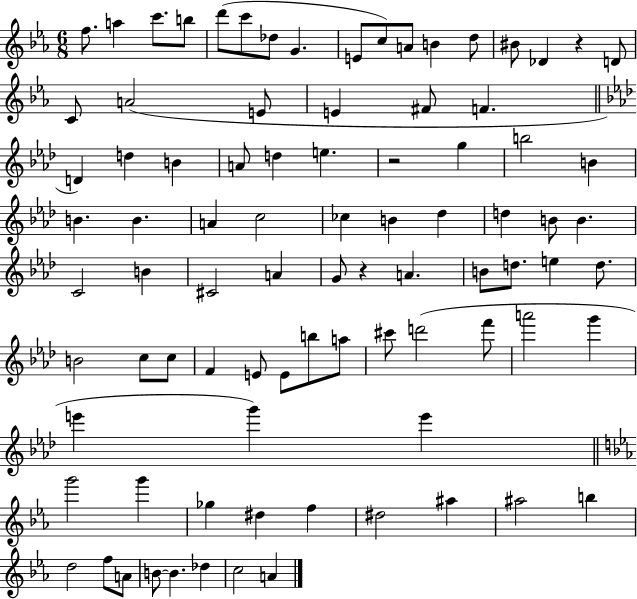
X:1
T:
M:6/8
L:1/8
K:Eb
f3/2 =a2 c'3/2 =b | (d' c' _d G3 | =E c) =A =B2 d | ^B _D2 z2 =D |
C (=A4 =E | =E2 ^F =F3 ||
K:Fm
=D2) =d2 =B2 | =A =d2 =e3 | z4 g2 | =b4 =B2 |
=B3 =B3 | =A2 c4 | _c2 =B2 d2 | =d2 =B =B3 |
C4 =B2 | ^C4 =A2 | G z2 =A3 | =B =d3/2 =e2 =d3/2 |
=B4 c c | F2 =E =E =b =a | ^c' (=d'4 f' | =a'4 g'2 |
=e'2 g'2) =e'2 ||
K:Cm
g'4 g'2 | _g2 ^d2 f2 | ^d4 ^a2 | ^a4 =b2 |
d4 f =A | =B- =B3 _d2 | c4 =A2 |]